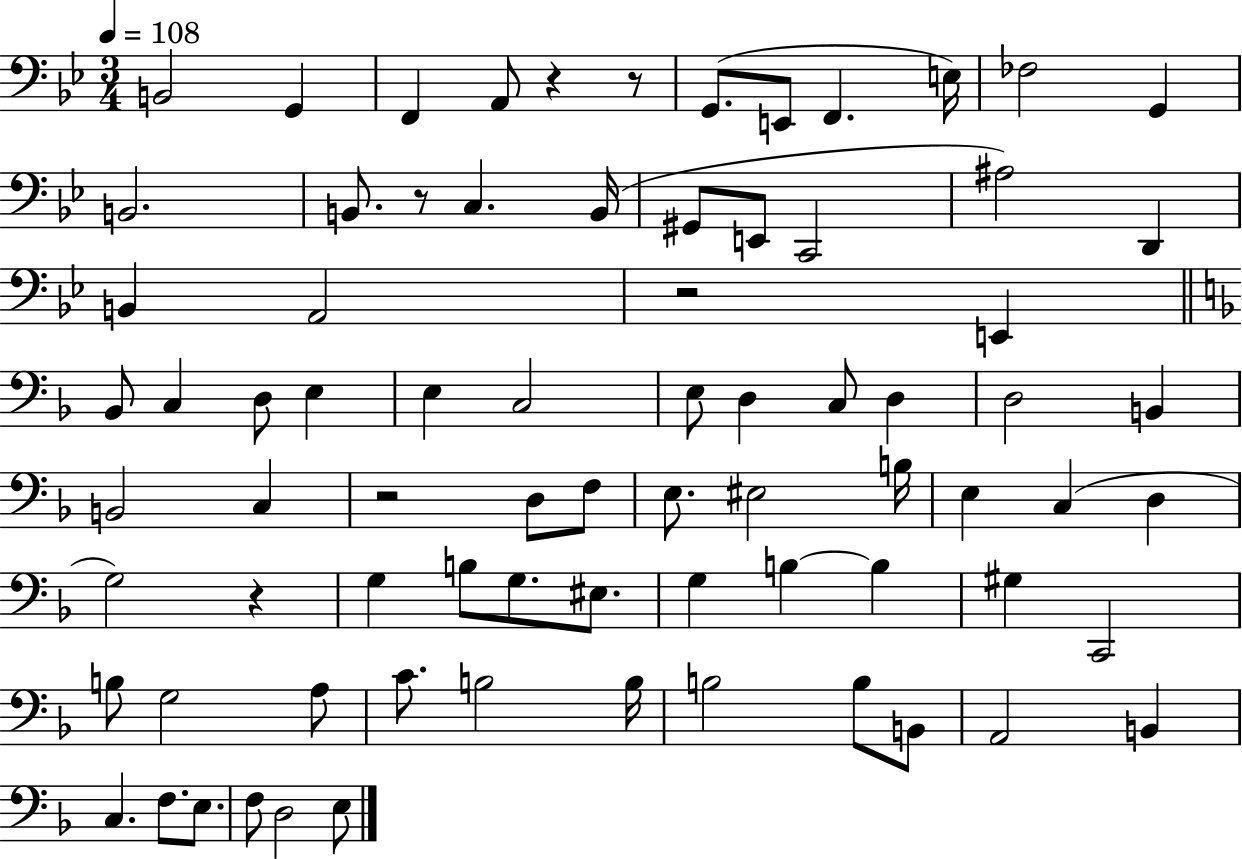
X:1
T:
M:3/4
L:1/8
Q:1/4=108
K:Bb clef=bass
=B,,4 G,,2 | F,,2 A,, z2 z | (G,,3/2 =E,, F,,3 =E,/2) | _F,4 G,,2 |
=B,,6 | =B,,3/2 z C,3 (=B,,/2 | ^G,, =E,, C,,4 | ^A,4) D,,2 |
=B,,2 A,,4 | z4 =E,,2 ||
K:Dm clef=bass
B,, C,2 D, E,2 | E,2 C,4 | E, D,2 C, D,2 | D,4 =B,,2 |
=B,,4 C,2 | z4 D, F, | E,3/2 ^E,4 =B,/2 | E,2 (C,2 D,2 |
G,4) z2 | G,2 =B, G,3/2 ^E,3/2 | G,2 =B,2- =B,2 | ^G,2 C,,4 |
=B, G,4 A, | C3/2 =B,4 =B,/2 | =B,4 =B, =B,, | A,,4 =B,,2 |
C,3 F,3/2 E,3/2 | F, D,4 E, |]